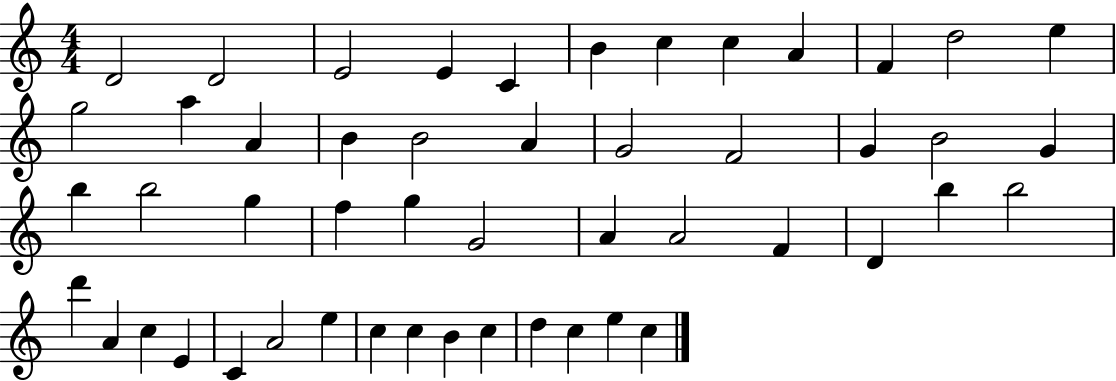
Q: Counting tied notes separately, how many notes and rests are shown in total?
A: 50